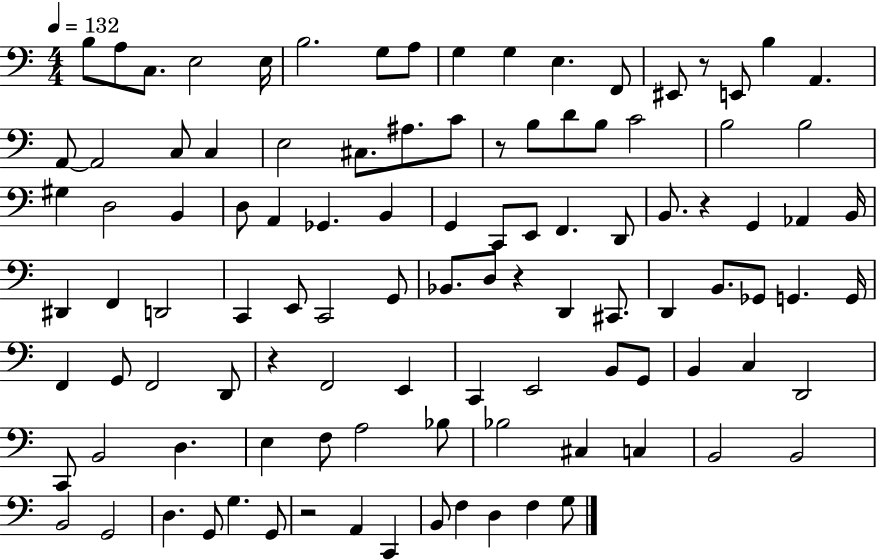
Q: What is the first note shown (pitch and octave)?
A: B3